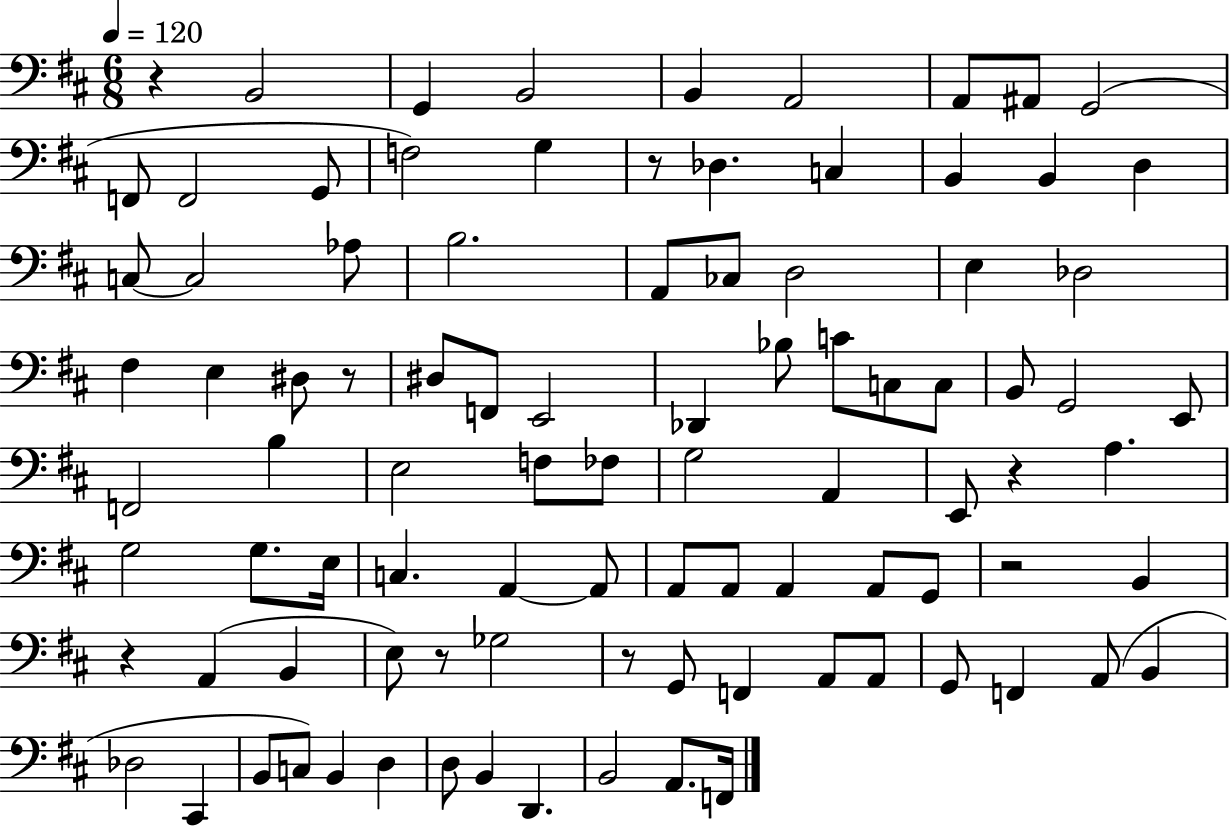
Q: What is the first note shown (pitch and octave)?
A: B2